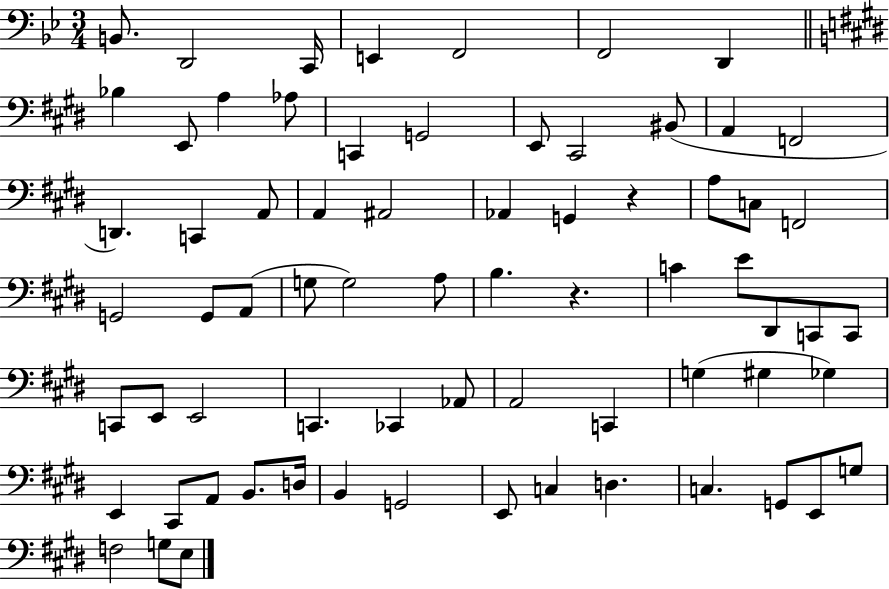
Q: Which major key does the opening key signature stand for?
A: Bb major